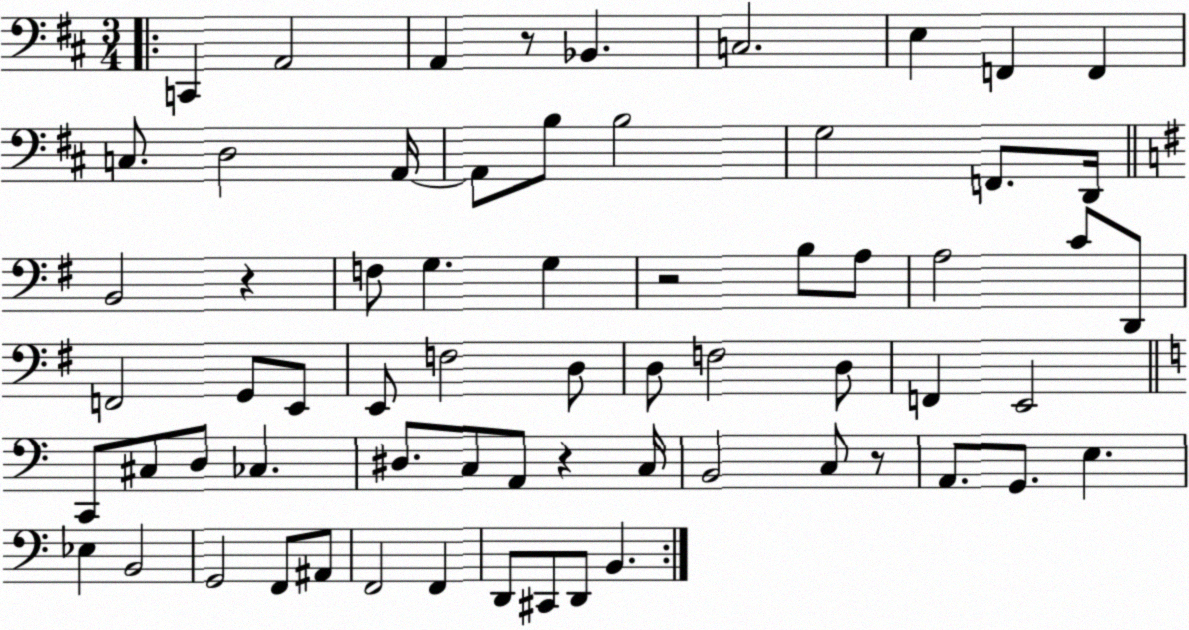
X:1
T:
M:3/4
L:1/8
K:D clef=bass
|: =C,,2 A,,4 | A,,2 z _B,,3 | =C,6 | E,2 =F,,2 =F,,2 |
=C,3/2 D,4 A,,/2- | A,, B, B,4 | G,4 =F,,3/2 D,,/2 ||
K:G clef=bass
B,,4 z2 | =F, G,3 G,2 | z4 B, A, | A,4 C D,, |
=F,,4 G,, E,, | E,, =F,4 D, | D, =F,4 D, | =F,,2 E,,4 ||
K:C clef=bass
C,, ^C, D, _C,3 | ^D,3/2 C, A,, z2 C,/2 | B,,4 C, z | A,,3/2 G,,3/2 E,3 |
_E,2 B,,4 | G,,4 F,, ^A,, | F,,4 F,,2 | D,, ^C,, D,, B,,3 :|